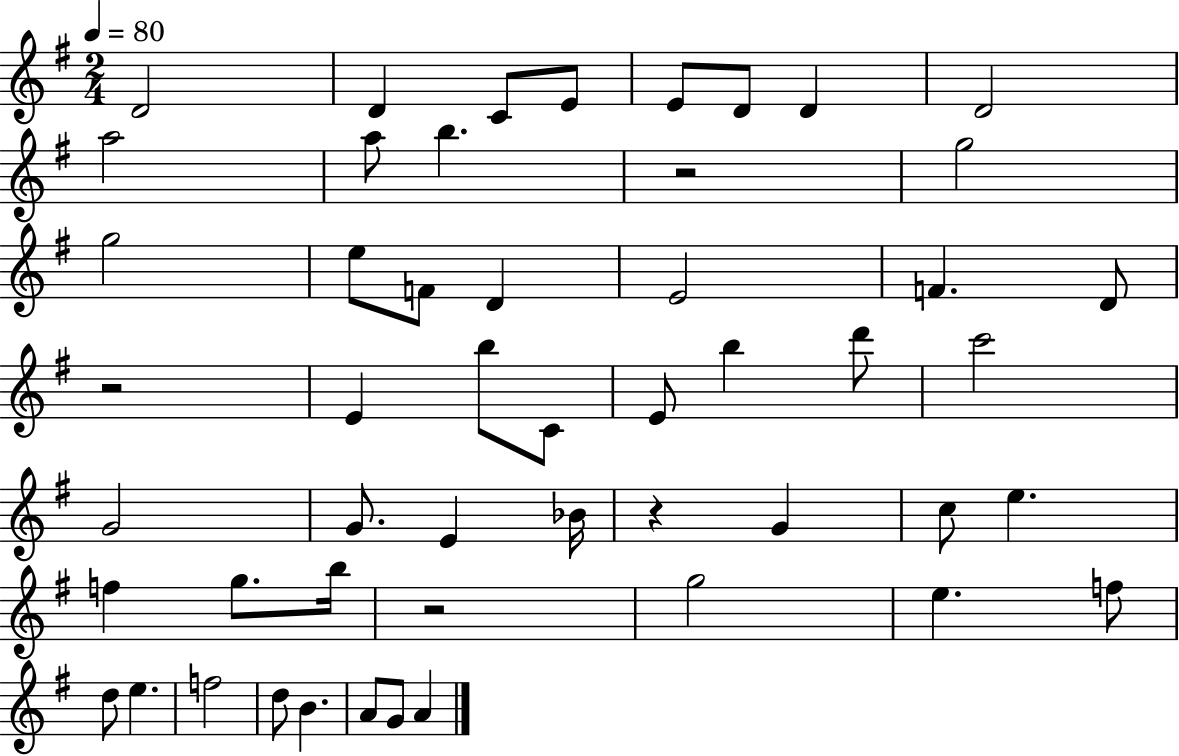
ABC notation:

X:1
T:
M:2/4
L:1/8
Q:1/4=80
K:G
D4 | D2 C E | E D D2 | D4 |
a4 | a b3 | z4 | g4 |
g4 | e =F D2 | E4 | =F3 D |
z4 | E2 b C | E b2 d' | c'4 |
G4 | G3/2 E2 _B/2 | z2 G2 | c e3 |
=f2 g3/2 b/2 | z4 | g4 | e3 =f |
d e3 | =f4 | d B3 | A G A2 |]